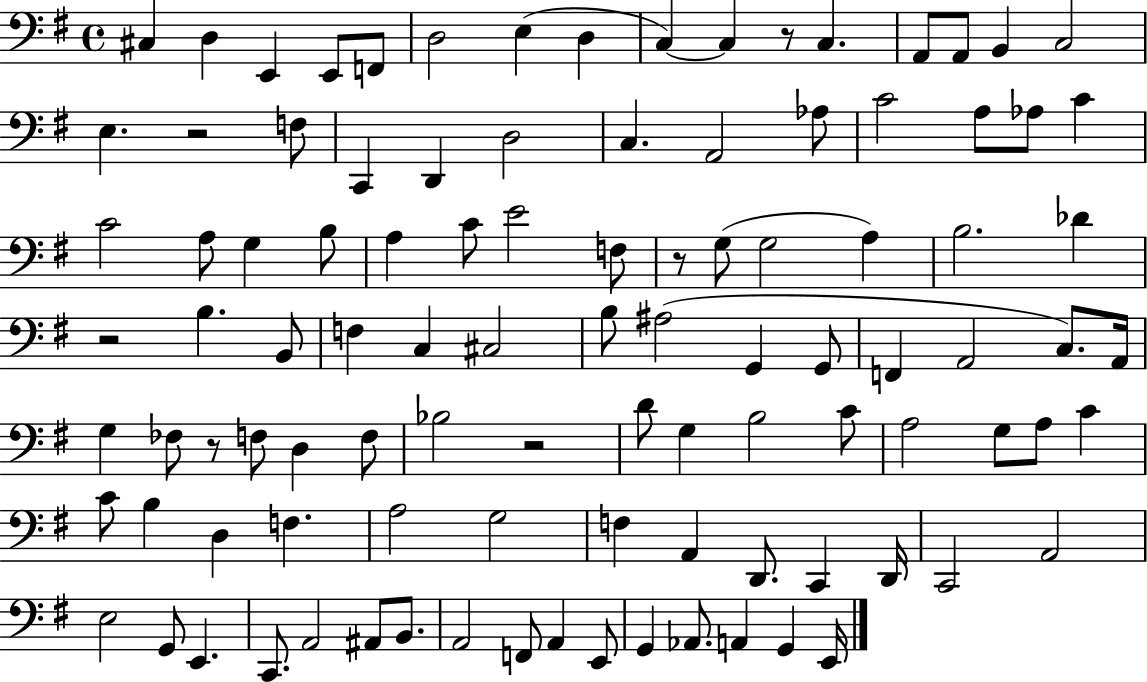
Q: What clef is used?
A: bass